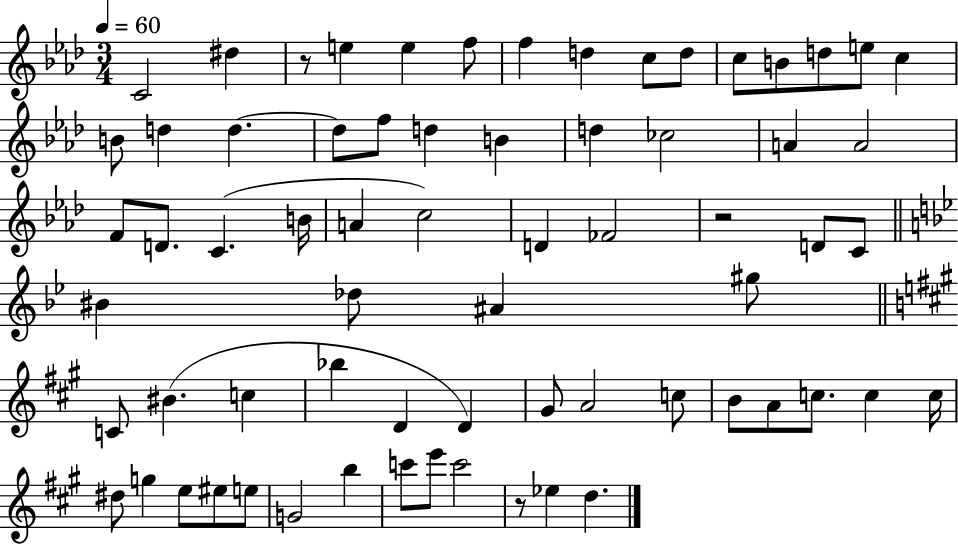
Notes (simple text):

C4/h D#5/q R/e E5/q E5/q F5/e F5/q D5/q C5/e D5/e C5/e B4/e D5/e E5/e C5/q B4/e D5/q D5/q. D5/e F5/e D5/q B4/q D5/q Cb5/h A4/q A4/h F4/e D4/e. C4/q. B4/s A4/q C5/h D4/q Fb4/h R/h D4/e C4/e B#4/q Db5/e A#4/q G#5/e C4/e B#4/q. C5/q Bb5/q D4/q D4/q G#4/e A4/h C5/e B4/e A4/e C5/e. C5/q C5/s D#5/e G5/q E5/e E#5/e E5/e G4/h B5/q C6/e E6/e C6/h R/e Eb5/q D5/q.